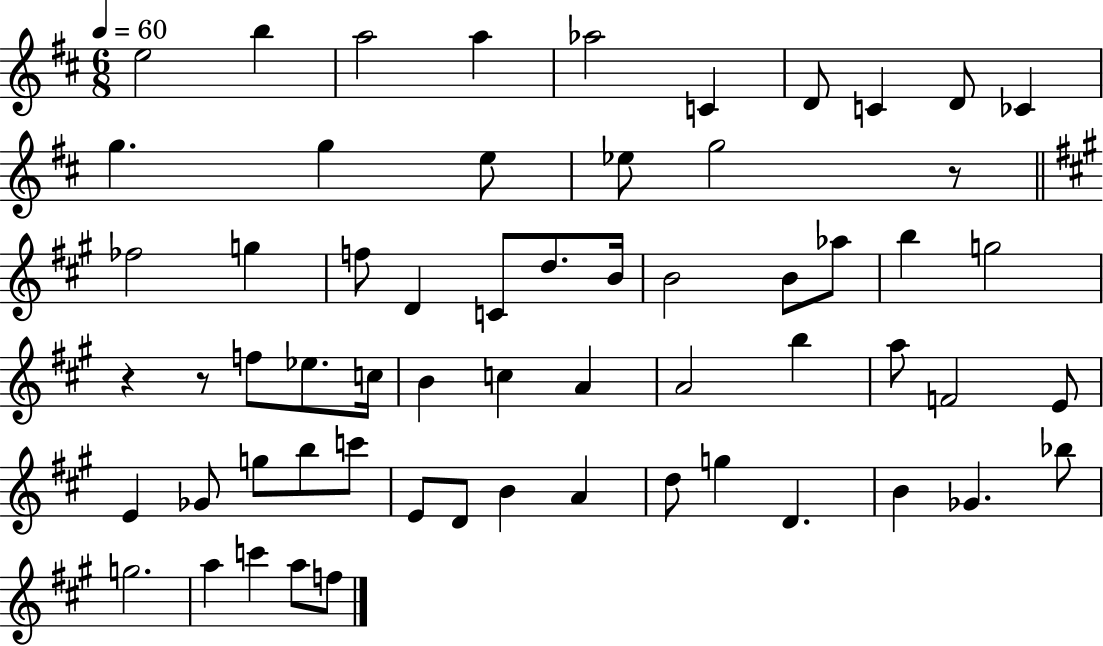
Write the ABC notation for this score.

X:1
T:
M:6/8
L:1/8
Q:1/4=60
K:D
e4 b2 | a4 a2 | _a4 =C2 | D =C2 D _C2 |
g3 g2 e | _e g4 z ||
K:A
_f4 =g2 | =f D2 =C d3/2 B/2 | B4 B _a | b2 =g4 |
z2 z =f _e3/2 =c/2 | B2 =c2 A2 | A4 b2 | a =F4 E |
E2 _G =g b =c' | E D B2 A2 | d =g2 D3 | B2 _G3 _b |
=g6 | a2 =c'2 a =f |]